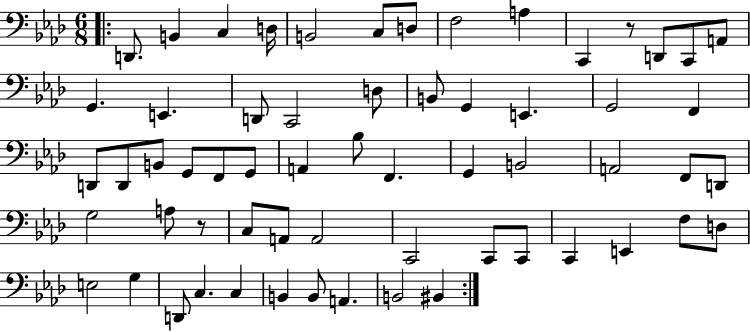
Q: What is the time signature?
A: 6/8